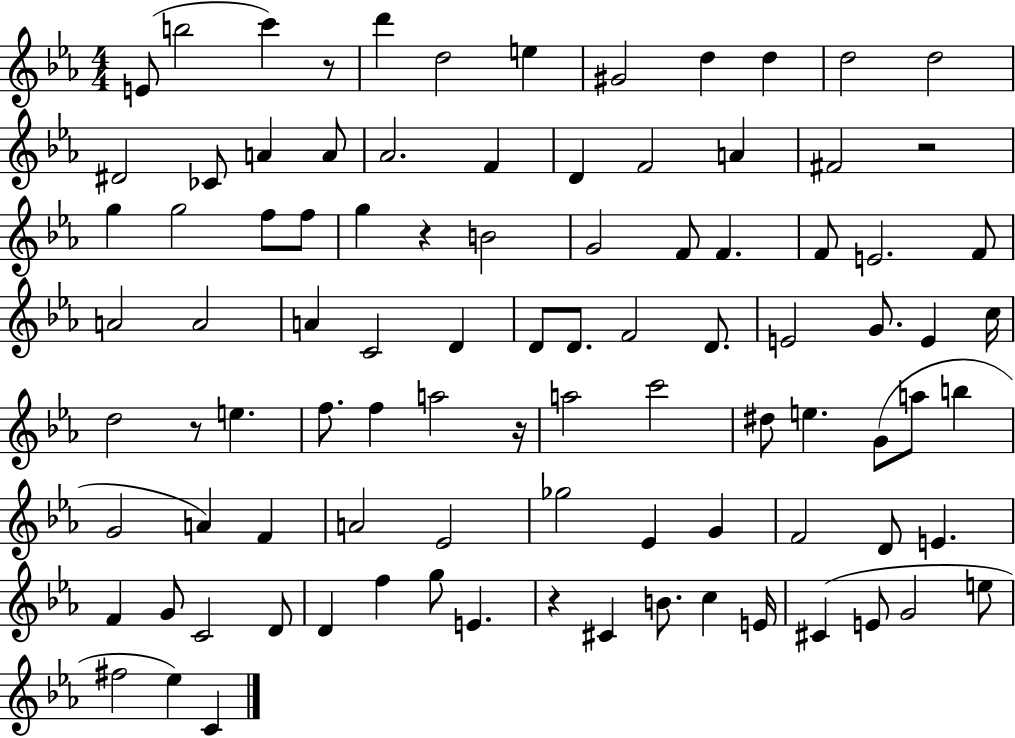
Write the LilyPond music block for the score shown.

{
  \clef treble
  \numericTimeSignature
  \time 4/4
  \key ees \major
  e'8( b''2 c'''4) r8 | d'''4 d''2 e''4 | gis'2 d''4 d''4 | d''2 d''2 | \break dis'2 ces'8 a'4 a'8 | aes'2. f'4 | d'4 f'2 a'4 | fis'2 r2 | \break g''4 g''2 f''8 f''8 | g''4 r4 b'2 | g'2 f'8 f'4. | f'8 e'2. f'8 | \break a'2 a'2 | a'4 c'2 d'4 | d'8 d'8. f'2 d'8. | e'2 g'8. e'4 c''16 | \break d''2 r8 e''4. | f''8. f''4 a''2 r16 | a''2 c'''2 | dis''8 e''4. g'8( a''8 b''4 | \break g'2 a'4) f'4 | a'2 ees'2 | ges''2 ees'4 g'4 | f'2 d'8 e'4. | \break f'4 g'8 c'2 d'8 | d'4 f''4 g''8 e'4. | r4 cis'4 b'8. c''4 e'16 | cis'4( e'8 g'2 e''8 | \break fis''2 ees''4) c'4 | \bar "|."
}